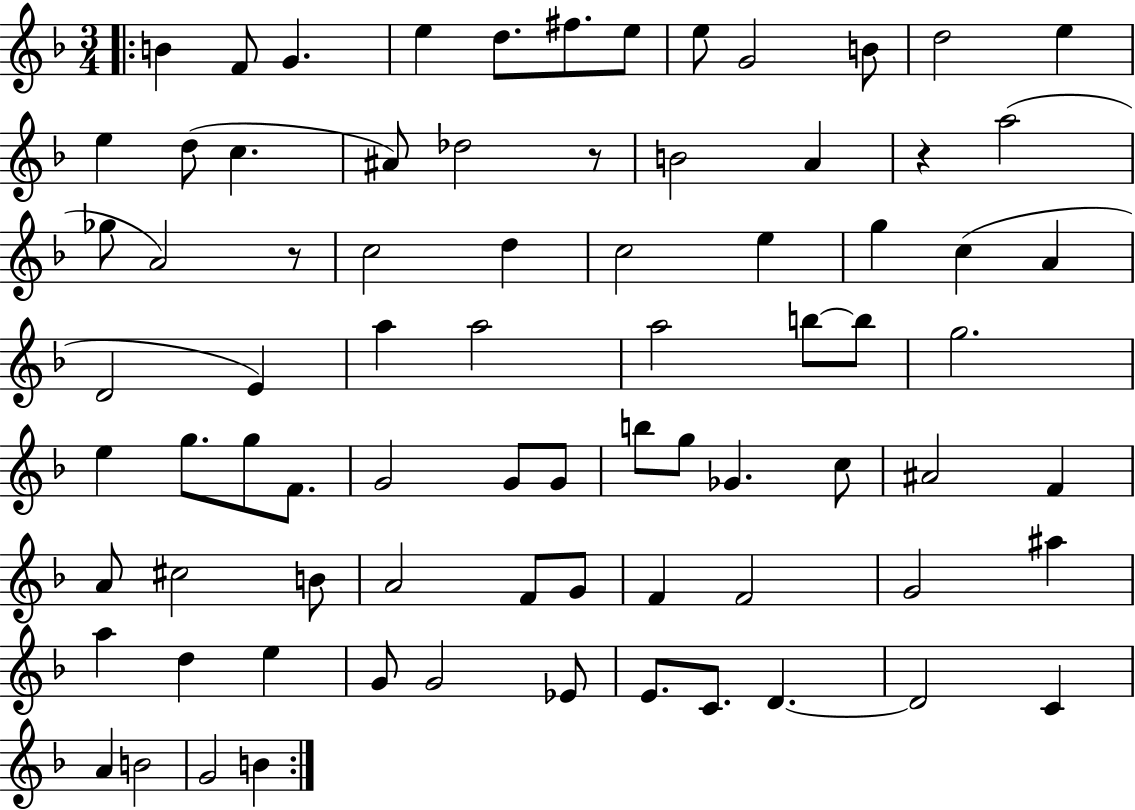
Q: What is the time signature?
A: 3/4